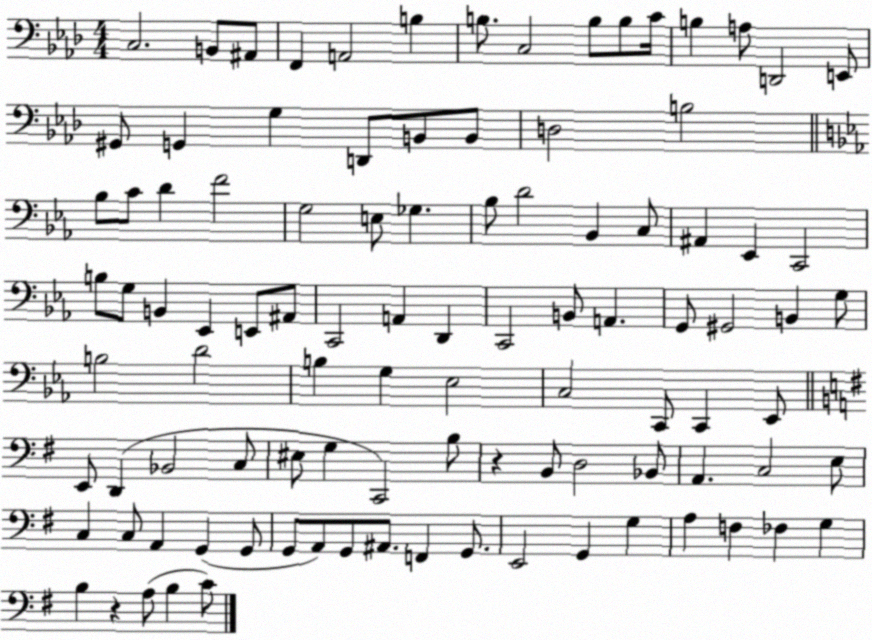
X:1
T:
M:4/4
L:1/8
K:Ab clef=bass
C,6 =B,, ^A,, | F,,2 =A,,4 =B,2 | =B,3/2 C,4 =B, =B, C/2 | =B,2 =A, =D,,4 =E,, |
^G,, =G,,2 =G,2 =D,, =B,, =B,, | =D,4 =B,4 ||
K:Cm clef=bass
B, C D2 F4 | G,4 =E, _G,3 | B, D4 B,,2 C, | ^A,,2 E,,2 C,,4 |
=B, G, =B,,2 E,,2 =E,, ^A,, | C,,4 =A,,2 D,,2 | C,,4 =B,, =A,,3 | G,, ^G,,4 =B,,2 =G, |
=B,4 D4 | =B,2 G,2 E,4 | C,4 C,, C,,2 E,, ||
K:Em clef=bass
E,, (D,,2 _B,,4 C, | ^E, G,2 C,,4) B, | z2 B,, D,4 _B,, | A,,3 C,4 E, |
C,2 C, A,,2 (G,,2 G,, | G,, A,,) G,, ^A,,3/2 =F,,2 G,,3/2 | E,,4 G,,2 G,2 | A,2 =F,2 _F,2 G,2 |
B,2 z2 (A, B,2 C) |]